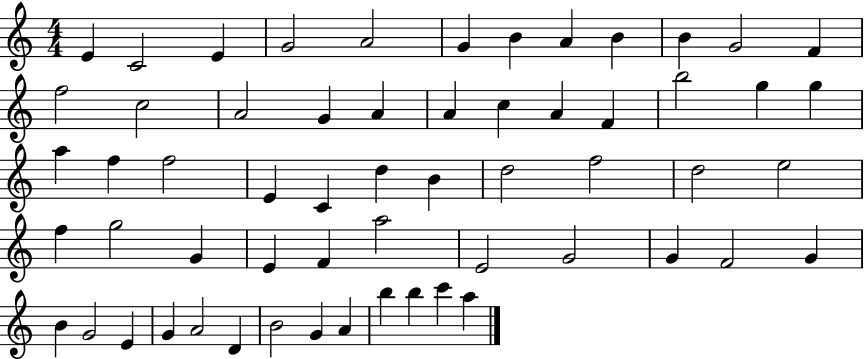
X:1
T:
M:4/4
L:1/8
K:C
E2 C4 E2 | G4 A4 | G2 B2 A2 B2 | B2 G4 F2 |
f4 c4 | A4 G2 A2 | A2 c2 A2 F2 | b4 g2 g2 |
a2 f2 f4 | E2 C2 d2 B2 | d4 f4 | d4 e4 |
f2 g4 G2 | E2 F2 a4 | E4 G4 | G2 F4 G2 |
B2 G4 E2 | G2 A4 D2 | B4 G2 A2 | b2 b2 c'2 a2 |]